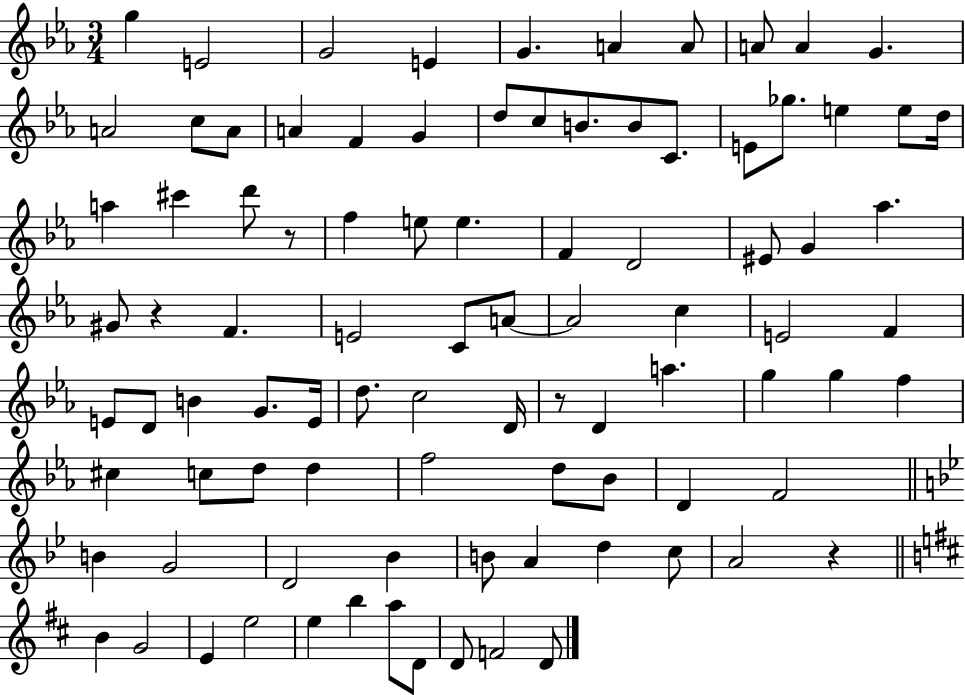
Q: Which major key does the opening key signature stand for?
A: Eb major